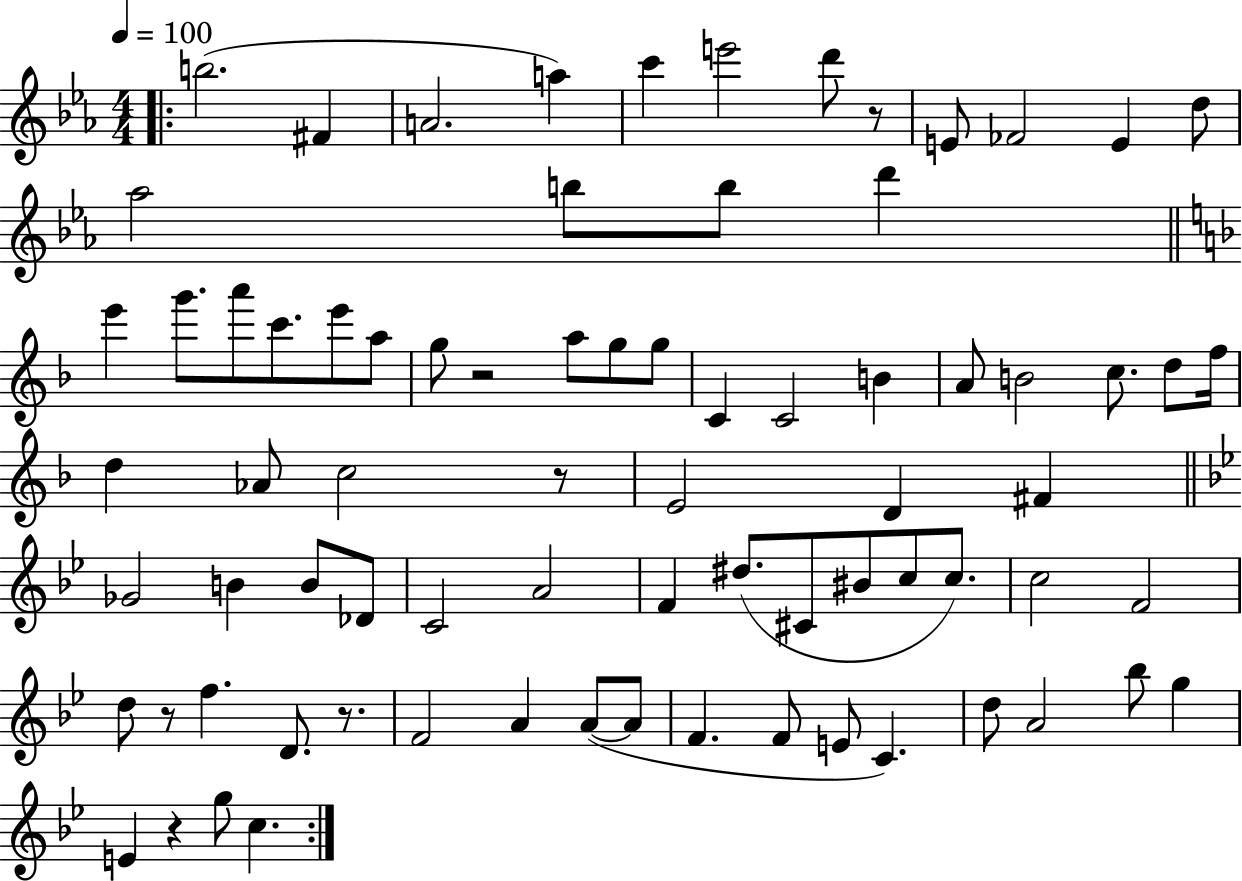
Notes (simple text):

B5/h. F#4/q A4/h. A5/q C6/q E6/h D6/e R/e E4/e Fb4/h E4/q D5/e Ab5/h B5/e B5/e D6/q E6/q G6/e. A6/e C6/e. E6/e A5/e G5/e R/h A5/e G5/e G5/e C4/q C4/h B4/q A4/e B4/h C5/e. D5/e F5/s D5/q Ab4/e C5/h R/e E4/h D4/q F#4/q Gb4/h B4/q B4/e Db4/e C4/h A4/h F4/q D#5/e. C#4/e B#4/e C5/e C5/e. C5/h F4/h D5/e R/e F5/q. D4/e. R/e. F4/h A4/q A4/e A4/e F4/q. F4/e E4/e C4/q. D5/e A4/h Bb5/e G5/q E4/q R/q G5/e C5/q.